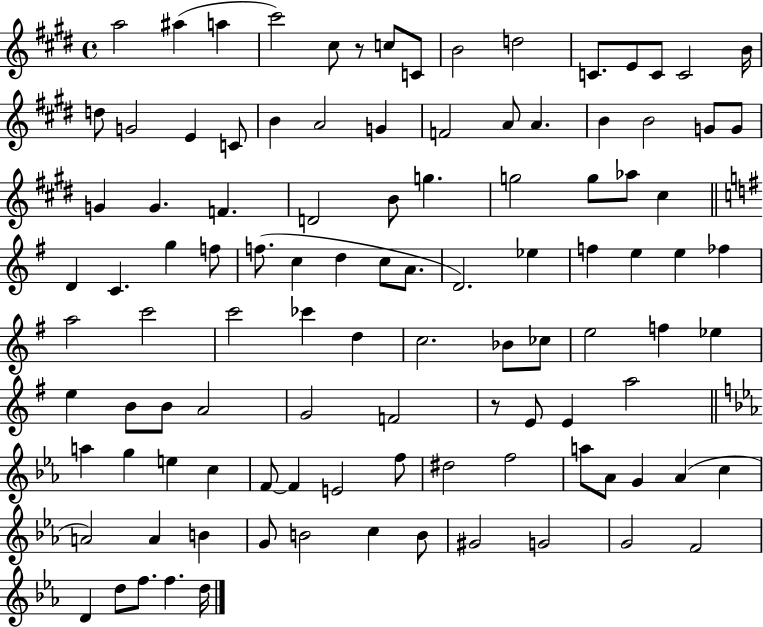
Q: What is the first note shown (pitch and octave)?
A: A5